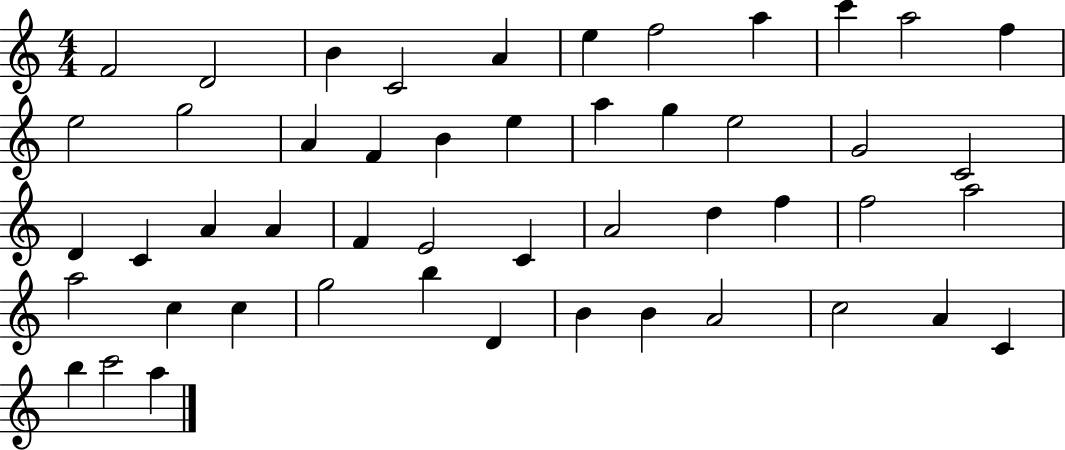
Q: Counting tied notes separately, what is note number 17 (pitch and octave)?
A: E5